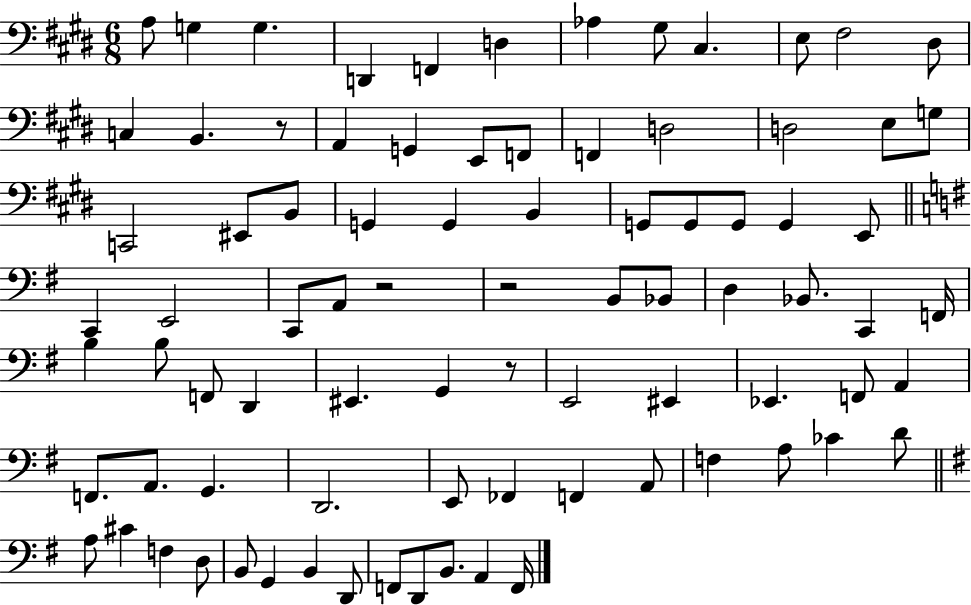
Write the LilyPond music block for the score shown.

{
  \clef bass
  \numericTimeSignature
  \time 6/8
  \key e \major
  a8 g4 g4. | d,4 f,4 d4 | aes4 gis8 cis4. | e8 fis2 dis8 | \break c4 b,4. r8 | a,4 g,4 e,8 f,8 | f,4 d2 | d2 e8 g8 | \break c,2 eis,8 b,8 | g,4 g,4 b,4 | g,8 g,8 g,8 g,4 e,8 | \bar "||" \break \key e \minor c,4 e,2 | c,8 a,8 r2 | r2 b,8 bes,8 | d4 bes,8. c,4 f,16 | \break b4 b8 f,8 d,4 | eis,4. g,4 r8 | e,2 eis,4 | ees,4. f,8 a,4 | \break f,8. a,8. g,4. | d,2. | e,8 fes,4 f,4 a,8 | f4 a8 ces'4 d'8 | \break \bar "||" \break \key g \major a8 cis'4 f4 d8 | b,8 g,4 b,4 d,8 | f,8 d,8 b,8. a,4 f,16 | \bar "|."
}